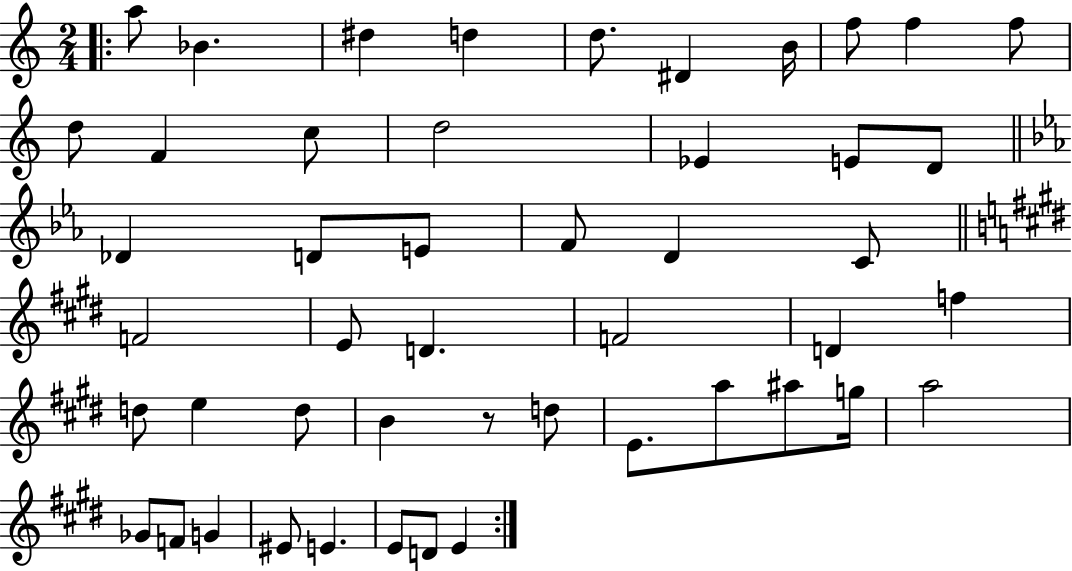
X:1
T:
M:2/4
L:1/8
K:C
|: a _B3 | ^d2 =d2 | d3/2 ^D2 B/2 | f f2 f |
d F2 c | d4 | _E2 =E D ||
K:Eb
_D2 =D =E | F D2 C ||
K:E
=F4 | E =D3 | =F4 | =D2 =f2 |
=d e2 =d | B2 z =d | E3/2 a ^a =g/2 | a4 |
_G =F =G2 | ^E =E3 | E =D E2 :|